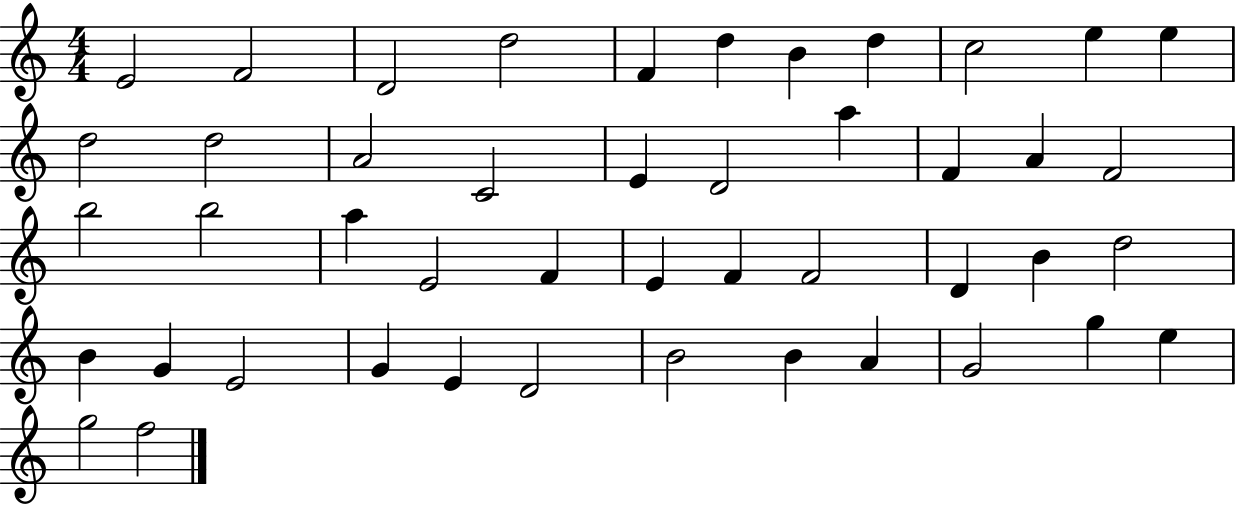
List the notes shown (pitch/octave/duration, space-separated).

E4/h F4/h D4/h D5/h F4/q D5/q B4/q D5/q C5/h E5/q E5/q D5/h D5/h A4/h C4/h E4/q D4/h A5/q F4/q A4/q F4/h B5/h B5/h A5/q E4/h F4/q E4/q F4/q F4/h D4/q B4/q D5/h B4/q G4/q E4/h G4/q E4/q D4/h B4/h B4/q A4/q G4/h G5/q E5/q G5/h F5/h